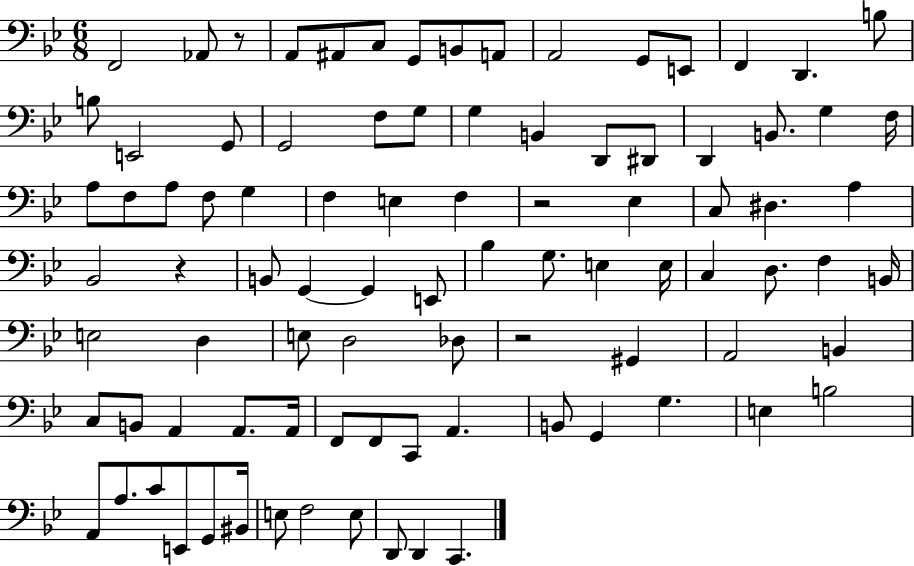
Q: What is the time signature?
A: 6/8